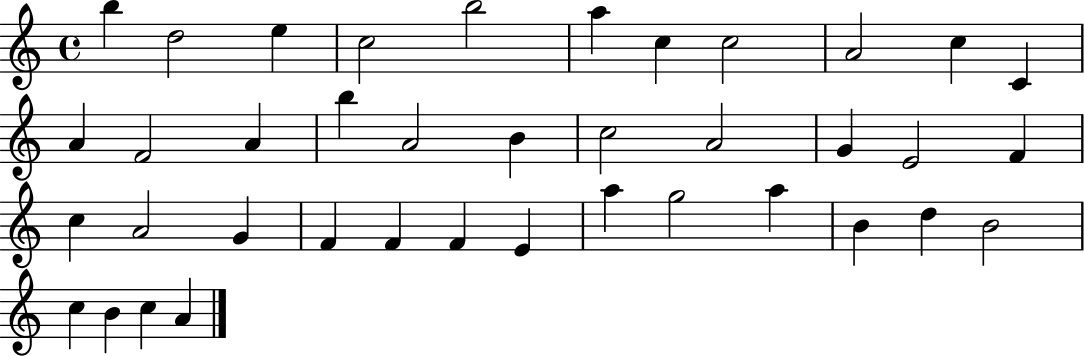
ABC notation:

X:1
T:
M:C
L:1/8
K:C
b2 d4 e2 | c4 b4 | a2 c2 c4 | A4 c2 C2 |
A2 F4 A2 | b2 A4 B2 | c4 A4 | G2 E4 F2 |
c2 A4 G2 | F2 F2 F2 E2 | a2 g4 a2 | B2 d2 B4 |
c2 B2 c2 A2 |]